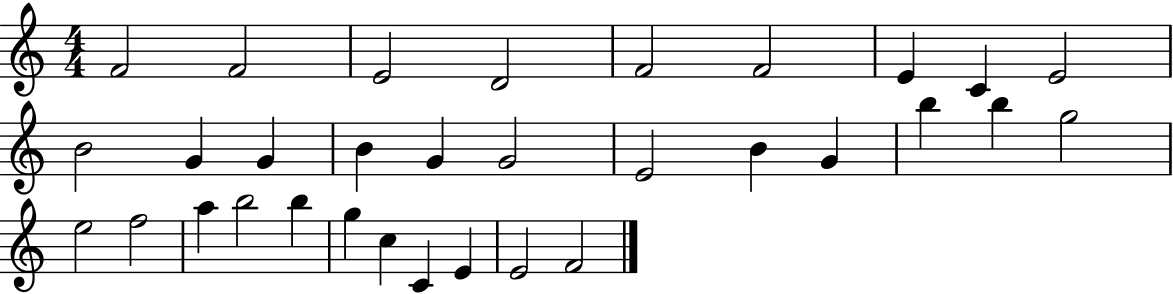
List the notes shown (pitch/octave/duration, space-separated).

F4/h F4/h E4/h D4/h F4/h F4/h E4/q C4/q E4/h B4/h G4/q G4/q B4/q G4/q G4/h E4/h B4/q G4/q B5/q B5/q G5/h E5/h F5/h A5/q B5/h B5/q G5/q C5/q C4/q E4/q E4/h F4/h